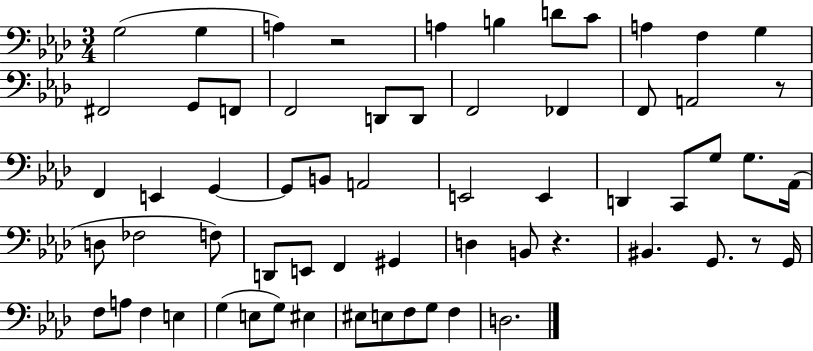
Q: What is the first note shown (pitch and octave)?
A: G3